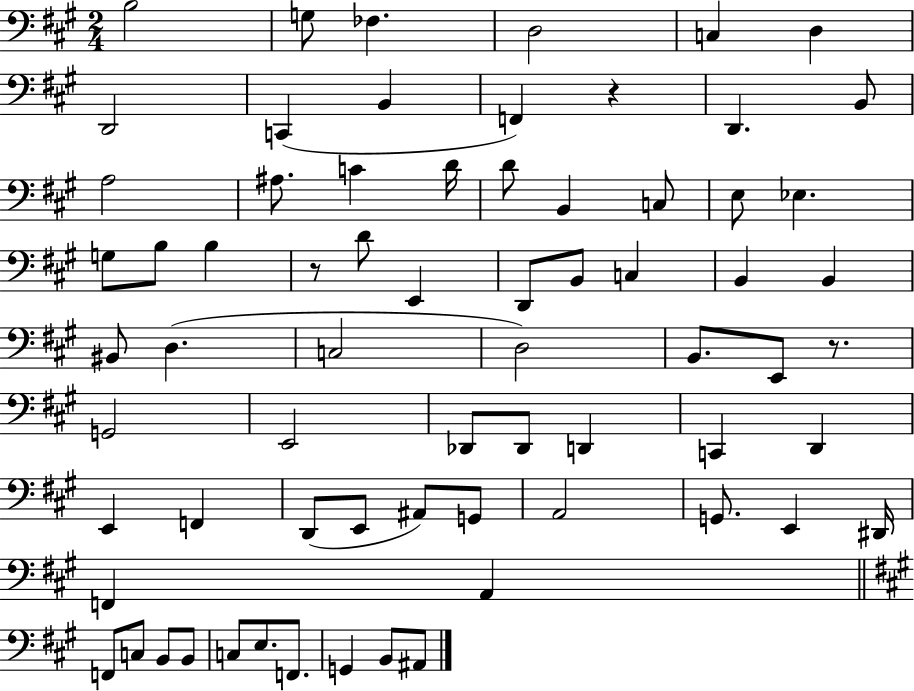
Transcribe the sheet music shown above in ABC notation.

X:1
T:
M:2/4
L:1/8
K:A clef=bass
B,4 | =G, _F,3 | D,4 | =C,2 D,2 |
D,,4 | (=C,,2 B,,2 | =F,,2) z2 | D,,3 B,, |
A,4 | ^A,3/2 =C2 D/2 | D B,,2 =C, | E, _E,3 |
=G, B, B,2 | z D E,,2 | D,, B,, =C,2 | B,,2 B,,2 |
^B,, (D,3 | =C,4 | D,4) | B,,3/2 E,, z3/2 |
=G,,4 | E,,4 | _D,, _D,, =D,,2 | =C,,2 D,,2 |
E,,2 =F,,2 | (D,, E,, ^A,,) =G,, | A,,4 | =G,,3/2 E,,2 ^D,,/2 |
=F,,2 A,,2 ||
K:A clef=bass
=F,, =C, B,, B,, | =C, E,3/2 =F,,3/2 | =G,,2 B,, ^A,, |]